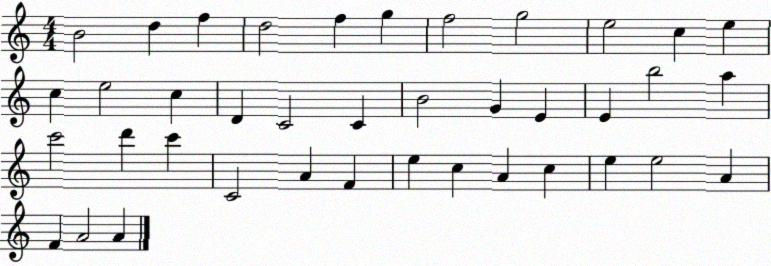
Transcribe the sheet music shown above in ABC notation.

X:1
T:
M:4/4
L:1/8
K:C
B4 d2 f2 | d4 f2 g2 | f4 g4 | e4 c2 e2 |
c2 e4 c2 | D2 C4 C2 | B4 G2 E2 | E2 b4 a2 |
c'4 d'2 c'2 | C4 A2 F2 | e2 c2 A2 c2 | e2 e4 A2 |
F2 A4 A2 |]